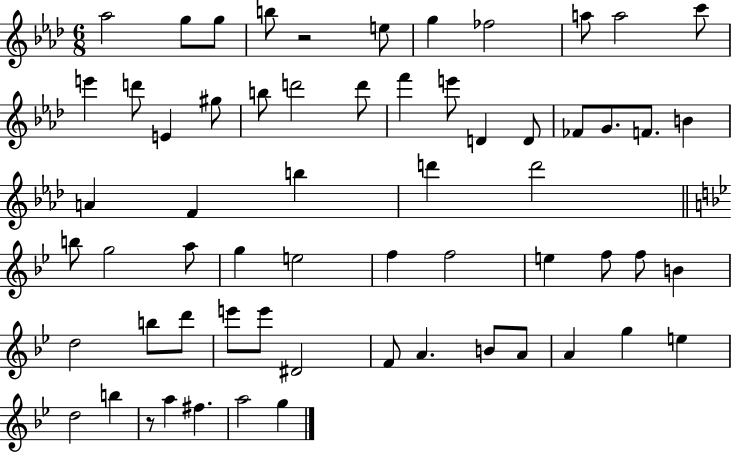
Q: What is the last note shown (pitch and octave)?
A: G5